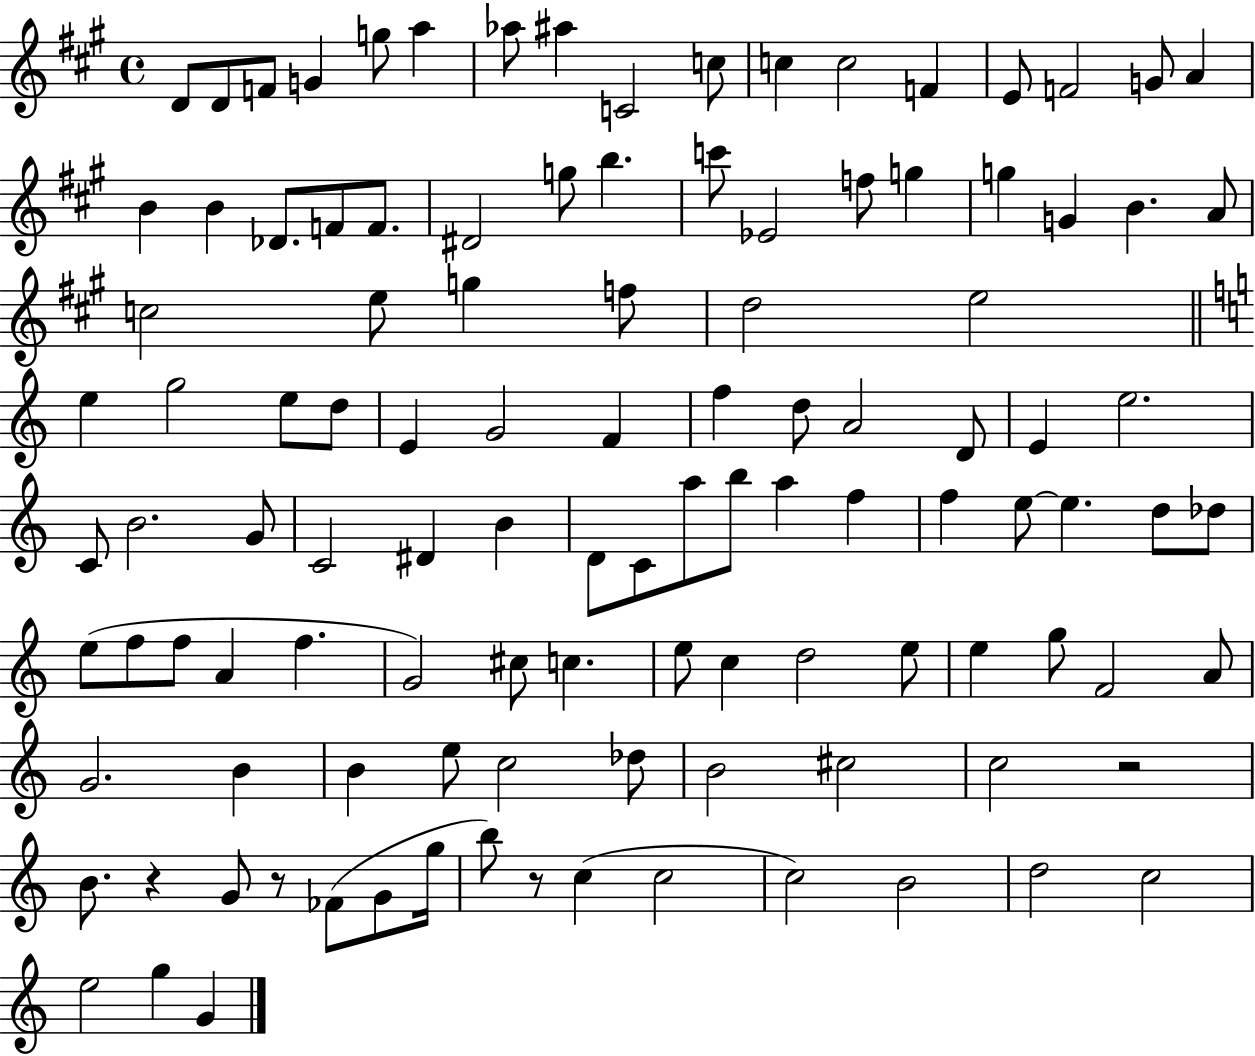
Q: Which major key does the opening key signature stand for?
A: A major